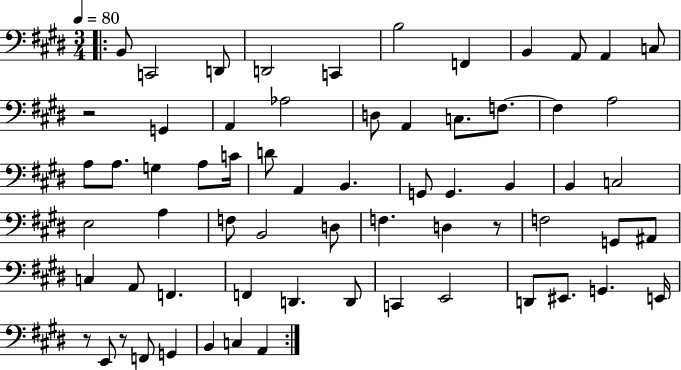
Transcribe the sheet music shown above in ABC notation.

X:1
T:
M:3/4
L:1/8
Q:1/4=80
K:E clef=bass
|: B,, =C,,4 =D,, | =D,,4 =C,,2 | B,4 =F,,2 | B,,2 A,, A,,2 =C, |
z4 =G,,2 | A,,2 _A,4 | =D, A,,2 =C,3/2 =F,3/2- | =F,2 A,4 |
A, A,3/2 =G,2 A, =C/2 | =D A,,2 B,,3 | =G,, =G,,3 B,,2 | B,,2 =C,4 |
E,4 A,2 | =F, B,,4 =D, | =F,3 =D,2 z | =F,4 =G,, ^A,, |
=C,2 A,, =F,,3 | =F,,2 =D,,3 =D,, | =C,,2 E,,4 | =D,, ^E,,3/2 =G,,3 =E,,/2 |
z E,, z =F,, =G,,2 | B,,2 =C,2 A,,2 :|